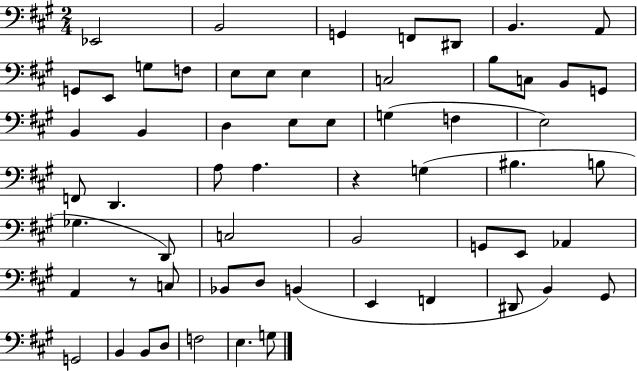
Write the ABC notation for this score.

X:1
T:
M:2/4
L:1/8
K:A clef=bass
_E,,4 | B,,4 | =G,,2 =F,, ^D,, | B,,3 A,, |
=G,, E,, =G, =F, | E, E, E,2 | =C,4 | B, =C, B,, =G,, |
B,,2 B,,2 | D,2 E, E, | (=G,2 =F,2 | E,4) |
=F,, D,,3 | A, A,3 | z2 (=G,2 | ^B,3 =B, |
_G,3 D,,) | =C,4 | B,,4 | =G,, E,, _A,,2 |
A,,2 z =C, | _B,, D, (=B,,2 | E,,2 =F,,2 | ^D,, B,,2) G,, |
=G,,4 | B,,2 B,, D, | =F,4 | E,3 =G, |]